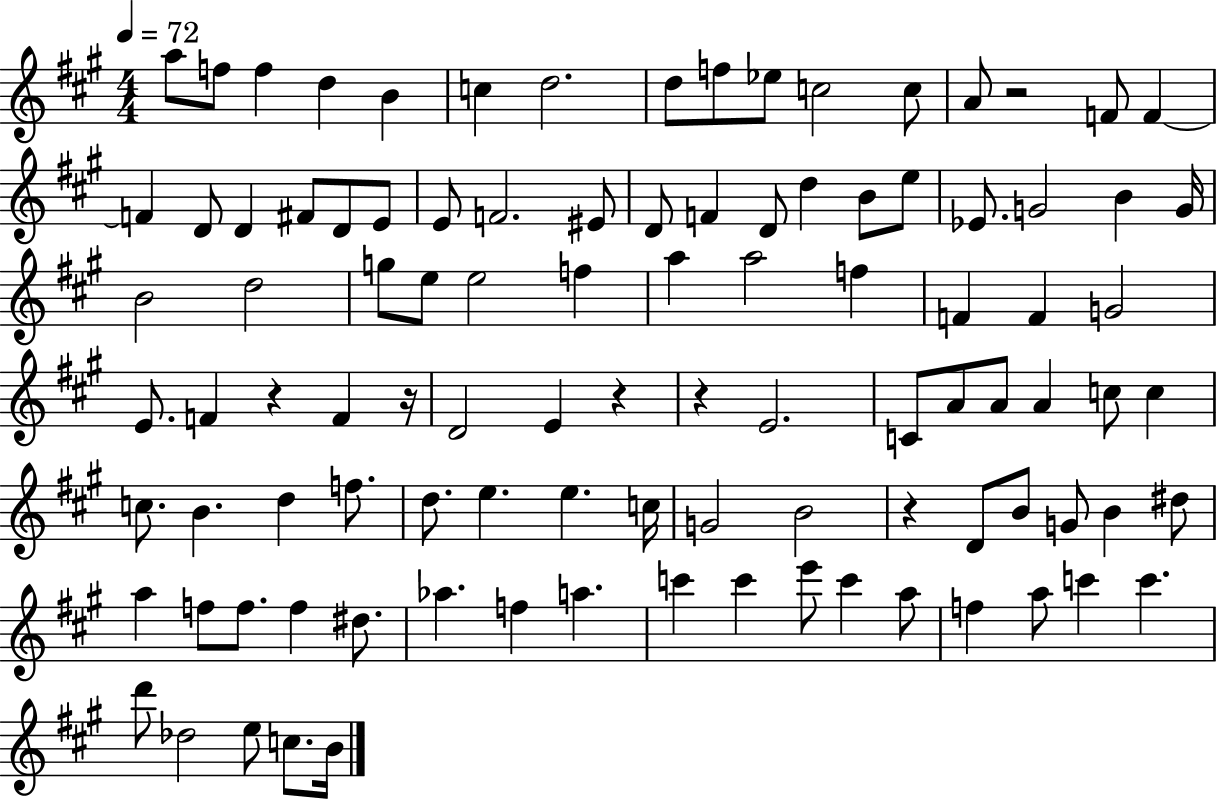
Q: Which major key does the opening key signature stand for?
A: A major